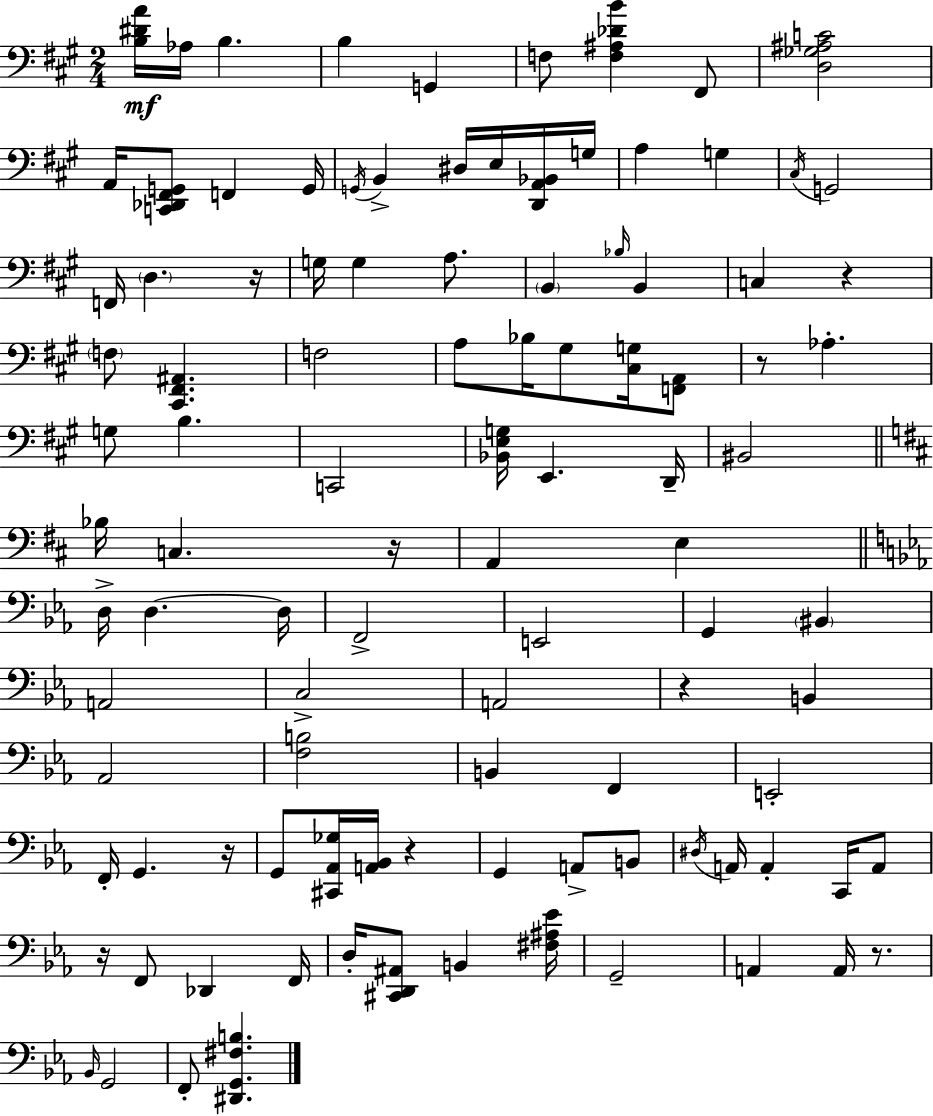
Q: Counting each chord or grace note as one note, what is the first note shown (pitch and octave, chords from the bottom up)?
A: [B3,D#4,A4]